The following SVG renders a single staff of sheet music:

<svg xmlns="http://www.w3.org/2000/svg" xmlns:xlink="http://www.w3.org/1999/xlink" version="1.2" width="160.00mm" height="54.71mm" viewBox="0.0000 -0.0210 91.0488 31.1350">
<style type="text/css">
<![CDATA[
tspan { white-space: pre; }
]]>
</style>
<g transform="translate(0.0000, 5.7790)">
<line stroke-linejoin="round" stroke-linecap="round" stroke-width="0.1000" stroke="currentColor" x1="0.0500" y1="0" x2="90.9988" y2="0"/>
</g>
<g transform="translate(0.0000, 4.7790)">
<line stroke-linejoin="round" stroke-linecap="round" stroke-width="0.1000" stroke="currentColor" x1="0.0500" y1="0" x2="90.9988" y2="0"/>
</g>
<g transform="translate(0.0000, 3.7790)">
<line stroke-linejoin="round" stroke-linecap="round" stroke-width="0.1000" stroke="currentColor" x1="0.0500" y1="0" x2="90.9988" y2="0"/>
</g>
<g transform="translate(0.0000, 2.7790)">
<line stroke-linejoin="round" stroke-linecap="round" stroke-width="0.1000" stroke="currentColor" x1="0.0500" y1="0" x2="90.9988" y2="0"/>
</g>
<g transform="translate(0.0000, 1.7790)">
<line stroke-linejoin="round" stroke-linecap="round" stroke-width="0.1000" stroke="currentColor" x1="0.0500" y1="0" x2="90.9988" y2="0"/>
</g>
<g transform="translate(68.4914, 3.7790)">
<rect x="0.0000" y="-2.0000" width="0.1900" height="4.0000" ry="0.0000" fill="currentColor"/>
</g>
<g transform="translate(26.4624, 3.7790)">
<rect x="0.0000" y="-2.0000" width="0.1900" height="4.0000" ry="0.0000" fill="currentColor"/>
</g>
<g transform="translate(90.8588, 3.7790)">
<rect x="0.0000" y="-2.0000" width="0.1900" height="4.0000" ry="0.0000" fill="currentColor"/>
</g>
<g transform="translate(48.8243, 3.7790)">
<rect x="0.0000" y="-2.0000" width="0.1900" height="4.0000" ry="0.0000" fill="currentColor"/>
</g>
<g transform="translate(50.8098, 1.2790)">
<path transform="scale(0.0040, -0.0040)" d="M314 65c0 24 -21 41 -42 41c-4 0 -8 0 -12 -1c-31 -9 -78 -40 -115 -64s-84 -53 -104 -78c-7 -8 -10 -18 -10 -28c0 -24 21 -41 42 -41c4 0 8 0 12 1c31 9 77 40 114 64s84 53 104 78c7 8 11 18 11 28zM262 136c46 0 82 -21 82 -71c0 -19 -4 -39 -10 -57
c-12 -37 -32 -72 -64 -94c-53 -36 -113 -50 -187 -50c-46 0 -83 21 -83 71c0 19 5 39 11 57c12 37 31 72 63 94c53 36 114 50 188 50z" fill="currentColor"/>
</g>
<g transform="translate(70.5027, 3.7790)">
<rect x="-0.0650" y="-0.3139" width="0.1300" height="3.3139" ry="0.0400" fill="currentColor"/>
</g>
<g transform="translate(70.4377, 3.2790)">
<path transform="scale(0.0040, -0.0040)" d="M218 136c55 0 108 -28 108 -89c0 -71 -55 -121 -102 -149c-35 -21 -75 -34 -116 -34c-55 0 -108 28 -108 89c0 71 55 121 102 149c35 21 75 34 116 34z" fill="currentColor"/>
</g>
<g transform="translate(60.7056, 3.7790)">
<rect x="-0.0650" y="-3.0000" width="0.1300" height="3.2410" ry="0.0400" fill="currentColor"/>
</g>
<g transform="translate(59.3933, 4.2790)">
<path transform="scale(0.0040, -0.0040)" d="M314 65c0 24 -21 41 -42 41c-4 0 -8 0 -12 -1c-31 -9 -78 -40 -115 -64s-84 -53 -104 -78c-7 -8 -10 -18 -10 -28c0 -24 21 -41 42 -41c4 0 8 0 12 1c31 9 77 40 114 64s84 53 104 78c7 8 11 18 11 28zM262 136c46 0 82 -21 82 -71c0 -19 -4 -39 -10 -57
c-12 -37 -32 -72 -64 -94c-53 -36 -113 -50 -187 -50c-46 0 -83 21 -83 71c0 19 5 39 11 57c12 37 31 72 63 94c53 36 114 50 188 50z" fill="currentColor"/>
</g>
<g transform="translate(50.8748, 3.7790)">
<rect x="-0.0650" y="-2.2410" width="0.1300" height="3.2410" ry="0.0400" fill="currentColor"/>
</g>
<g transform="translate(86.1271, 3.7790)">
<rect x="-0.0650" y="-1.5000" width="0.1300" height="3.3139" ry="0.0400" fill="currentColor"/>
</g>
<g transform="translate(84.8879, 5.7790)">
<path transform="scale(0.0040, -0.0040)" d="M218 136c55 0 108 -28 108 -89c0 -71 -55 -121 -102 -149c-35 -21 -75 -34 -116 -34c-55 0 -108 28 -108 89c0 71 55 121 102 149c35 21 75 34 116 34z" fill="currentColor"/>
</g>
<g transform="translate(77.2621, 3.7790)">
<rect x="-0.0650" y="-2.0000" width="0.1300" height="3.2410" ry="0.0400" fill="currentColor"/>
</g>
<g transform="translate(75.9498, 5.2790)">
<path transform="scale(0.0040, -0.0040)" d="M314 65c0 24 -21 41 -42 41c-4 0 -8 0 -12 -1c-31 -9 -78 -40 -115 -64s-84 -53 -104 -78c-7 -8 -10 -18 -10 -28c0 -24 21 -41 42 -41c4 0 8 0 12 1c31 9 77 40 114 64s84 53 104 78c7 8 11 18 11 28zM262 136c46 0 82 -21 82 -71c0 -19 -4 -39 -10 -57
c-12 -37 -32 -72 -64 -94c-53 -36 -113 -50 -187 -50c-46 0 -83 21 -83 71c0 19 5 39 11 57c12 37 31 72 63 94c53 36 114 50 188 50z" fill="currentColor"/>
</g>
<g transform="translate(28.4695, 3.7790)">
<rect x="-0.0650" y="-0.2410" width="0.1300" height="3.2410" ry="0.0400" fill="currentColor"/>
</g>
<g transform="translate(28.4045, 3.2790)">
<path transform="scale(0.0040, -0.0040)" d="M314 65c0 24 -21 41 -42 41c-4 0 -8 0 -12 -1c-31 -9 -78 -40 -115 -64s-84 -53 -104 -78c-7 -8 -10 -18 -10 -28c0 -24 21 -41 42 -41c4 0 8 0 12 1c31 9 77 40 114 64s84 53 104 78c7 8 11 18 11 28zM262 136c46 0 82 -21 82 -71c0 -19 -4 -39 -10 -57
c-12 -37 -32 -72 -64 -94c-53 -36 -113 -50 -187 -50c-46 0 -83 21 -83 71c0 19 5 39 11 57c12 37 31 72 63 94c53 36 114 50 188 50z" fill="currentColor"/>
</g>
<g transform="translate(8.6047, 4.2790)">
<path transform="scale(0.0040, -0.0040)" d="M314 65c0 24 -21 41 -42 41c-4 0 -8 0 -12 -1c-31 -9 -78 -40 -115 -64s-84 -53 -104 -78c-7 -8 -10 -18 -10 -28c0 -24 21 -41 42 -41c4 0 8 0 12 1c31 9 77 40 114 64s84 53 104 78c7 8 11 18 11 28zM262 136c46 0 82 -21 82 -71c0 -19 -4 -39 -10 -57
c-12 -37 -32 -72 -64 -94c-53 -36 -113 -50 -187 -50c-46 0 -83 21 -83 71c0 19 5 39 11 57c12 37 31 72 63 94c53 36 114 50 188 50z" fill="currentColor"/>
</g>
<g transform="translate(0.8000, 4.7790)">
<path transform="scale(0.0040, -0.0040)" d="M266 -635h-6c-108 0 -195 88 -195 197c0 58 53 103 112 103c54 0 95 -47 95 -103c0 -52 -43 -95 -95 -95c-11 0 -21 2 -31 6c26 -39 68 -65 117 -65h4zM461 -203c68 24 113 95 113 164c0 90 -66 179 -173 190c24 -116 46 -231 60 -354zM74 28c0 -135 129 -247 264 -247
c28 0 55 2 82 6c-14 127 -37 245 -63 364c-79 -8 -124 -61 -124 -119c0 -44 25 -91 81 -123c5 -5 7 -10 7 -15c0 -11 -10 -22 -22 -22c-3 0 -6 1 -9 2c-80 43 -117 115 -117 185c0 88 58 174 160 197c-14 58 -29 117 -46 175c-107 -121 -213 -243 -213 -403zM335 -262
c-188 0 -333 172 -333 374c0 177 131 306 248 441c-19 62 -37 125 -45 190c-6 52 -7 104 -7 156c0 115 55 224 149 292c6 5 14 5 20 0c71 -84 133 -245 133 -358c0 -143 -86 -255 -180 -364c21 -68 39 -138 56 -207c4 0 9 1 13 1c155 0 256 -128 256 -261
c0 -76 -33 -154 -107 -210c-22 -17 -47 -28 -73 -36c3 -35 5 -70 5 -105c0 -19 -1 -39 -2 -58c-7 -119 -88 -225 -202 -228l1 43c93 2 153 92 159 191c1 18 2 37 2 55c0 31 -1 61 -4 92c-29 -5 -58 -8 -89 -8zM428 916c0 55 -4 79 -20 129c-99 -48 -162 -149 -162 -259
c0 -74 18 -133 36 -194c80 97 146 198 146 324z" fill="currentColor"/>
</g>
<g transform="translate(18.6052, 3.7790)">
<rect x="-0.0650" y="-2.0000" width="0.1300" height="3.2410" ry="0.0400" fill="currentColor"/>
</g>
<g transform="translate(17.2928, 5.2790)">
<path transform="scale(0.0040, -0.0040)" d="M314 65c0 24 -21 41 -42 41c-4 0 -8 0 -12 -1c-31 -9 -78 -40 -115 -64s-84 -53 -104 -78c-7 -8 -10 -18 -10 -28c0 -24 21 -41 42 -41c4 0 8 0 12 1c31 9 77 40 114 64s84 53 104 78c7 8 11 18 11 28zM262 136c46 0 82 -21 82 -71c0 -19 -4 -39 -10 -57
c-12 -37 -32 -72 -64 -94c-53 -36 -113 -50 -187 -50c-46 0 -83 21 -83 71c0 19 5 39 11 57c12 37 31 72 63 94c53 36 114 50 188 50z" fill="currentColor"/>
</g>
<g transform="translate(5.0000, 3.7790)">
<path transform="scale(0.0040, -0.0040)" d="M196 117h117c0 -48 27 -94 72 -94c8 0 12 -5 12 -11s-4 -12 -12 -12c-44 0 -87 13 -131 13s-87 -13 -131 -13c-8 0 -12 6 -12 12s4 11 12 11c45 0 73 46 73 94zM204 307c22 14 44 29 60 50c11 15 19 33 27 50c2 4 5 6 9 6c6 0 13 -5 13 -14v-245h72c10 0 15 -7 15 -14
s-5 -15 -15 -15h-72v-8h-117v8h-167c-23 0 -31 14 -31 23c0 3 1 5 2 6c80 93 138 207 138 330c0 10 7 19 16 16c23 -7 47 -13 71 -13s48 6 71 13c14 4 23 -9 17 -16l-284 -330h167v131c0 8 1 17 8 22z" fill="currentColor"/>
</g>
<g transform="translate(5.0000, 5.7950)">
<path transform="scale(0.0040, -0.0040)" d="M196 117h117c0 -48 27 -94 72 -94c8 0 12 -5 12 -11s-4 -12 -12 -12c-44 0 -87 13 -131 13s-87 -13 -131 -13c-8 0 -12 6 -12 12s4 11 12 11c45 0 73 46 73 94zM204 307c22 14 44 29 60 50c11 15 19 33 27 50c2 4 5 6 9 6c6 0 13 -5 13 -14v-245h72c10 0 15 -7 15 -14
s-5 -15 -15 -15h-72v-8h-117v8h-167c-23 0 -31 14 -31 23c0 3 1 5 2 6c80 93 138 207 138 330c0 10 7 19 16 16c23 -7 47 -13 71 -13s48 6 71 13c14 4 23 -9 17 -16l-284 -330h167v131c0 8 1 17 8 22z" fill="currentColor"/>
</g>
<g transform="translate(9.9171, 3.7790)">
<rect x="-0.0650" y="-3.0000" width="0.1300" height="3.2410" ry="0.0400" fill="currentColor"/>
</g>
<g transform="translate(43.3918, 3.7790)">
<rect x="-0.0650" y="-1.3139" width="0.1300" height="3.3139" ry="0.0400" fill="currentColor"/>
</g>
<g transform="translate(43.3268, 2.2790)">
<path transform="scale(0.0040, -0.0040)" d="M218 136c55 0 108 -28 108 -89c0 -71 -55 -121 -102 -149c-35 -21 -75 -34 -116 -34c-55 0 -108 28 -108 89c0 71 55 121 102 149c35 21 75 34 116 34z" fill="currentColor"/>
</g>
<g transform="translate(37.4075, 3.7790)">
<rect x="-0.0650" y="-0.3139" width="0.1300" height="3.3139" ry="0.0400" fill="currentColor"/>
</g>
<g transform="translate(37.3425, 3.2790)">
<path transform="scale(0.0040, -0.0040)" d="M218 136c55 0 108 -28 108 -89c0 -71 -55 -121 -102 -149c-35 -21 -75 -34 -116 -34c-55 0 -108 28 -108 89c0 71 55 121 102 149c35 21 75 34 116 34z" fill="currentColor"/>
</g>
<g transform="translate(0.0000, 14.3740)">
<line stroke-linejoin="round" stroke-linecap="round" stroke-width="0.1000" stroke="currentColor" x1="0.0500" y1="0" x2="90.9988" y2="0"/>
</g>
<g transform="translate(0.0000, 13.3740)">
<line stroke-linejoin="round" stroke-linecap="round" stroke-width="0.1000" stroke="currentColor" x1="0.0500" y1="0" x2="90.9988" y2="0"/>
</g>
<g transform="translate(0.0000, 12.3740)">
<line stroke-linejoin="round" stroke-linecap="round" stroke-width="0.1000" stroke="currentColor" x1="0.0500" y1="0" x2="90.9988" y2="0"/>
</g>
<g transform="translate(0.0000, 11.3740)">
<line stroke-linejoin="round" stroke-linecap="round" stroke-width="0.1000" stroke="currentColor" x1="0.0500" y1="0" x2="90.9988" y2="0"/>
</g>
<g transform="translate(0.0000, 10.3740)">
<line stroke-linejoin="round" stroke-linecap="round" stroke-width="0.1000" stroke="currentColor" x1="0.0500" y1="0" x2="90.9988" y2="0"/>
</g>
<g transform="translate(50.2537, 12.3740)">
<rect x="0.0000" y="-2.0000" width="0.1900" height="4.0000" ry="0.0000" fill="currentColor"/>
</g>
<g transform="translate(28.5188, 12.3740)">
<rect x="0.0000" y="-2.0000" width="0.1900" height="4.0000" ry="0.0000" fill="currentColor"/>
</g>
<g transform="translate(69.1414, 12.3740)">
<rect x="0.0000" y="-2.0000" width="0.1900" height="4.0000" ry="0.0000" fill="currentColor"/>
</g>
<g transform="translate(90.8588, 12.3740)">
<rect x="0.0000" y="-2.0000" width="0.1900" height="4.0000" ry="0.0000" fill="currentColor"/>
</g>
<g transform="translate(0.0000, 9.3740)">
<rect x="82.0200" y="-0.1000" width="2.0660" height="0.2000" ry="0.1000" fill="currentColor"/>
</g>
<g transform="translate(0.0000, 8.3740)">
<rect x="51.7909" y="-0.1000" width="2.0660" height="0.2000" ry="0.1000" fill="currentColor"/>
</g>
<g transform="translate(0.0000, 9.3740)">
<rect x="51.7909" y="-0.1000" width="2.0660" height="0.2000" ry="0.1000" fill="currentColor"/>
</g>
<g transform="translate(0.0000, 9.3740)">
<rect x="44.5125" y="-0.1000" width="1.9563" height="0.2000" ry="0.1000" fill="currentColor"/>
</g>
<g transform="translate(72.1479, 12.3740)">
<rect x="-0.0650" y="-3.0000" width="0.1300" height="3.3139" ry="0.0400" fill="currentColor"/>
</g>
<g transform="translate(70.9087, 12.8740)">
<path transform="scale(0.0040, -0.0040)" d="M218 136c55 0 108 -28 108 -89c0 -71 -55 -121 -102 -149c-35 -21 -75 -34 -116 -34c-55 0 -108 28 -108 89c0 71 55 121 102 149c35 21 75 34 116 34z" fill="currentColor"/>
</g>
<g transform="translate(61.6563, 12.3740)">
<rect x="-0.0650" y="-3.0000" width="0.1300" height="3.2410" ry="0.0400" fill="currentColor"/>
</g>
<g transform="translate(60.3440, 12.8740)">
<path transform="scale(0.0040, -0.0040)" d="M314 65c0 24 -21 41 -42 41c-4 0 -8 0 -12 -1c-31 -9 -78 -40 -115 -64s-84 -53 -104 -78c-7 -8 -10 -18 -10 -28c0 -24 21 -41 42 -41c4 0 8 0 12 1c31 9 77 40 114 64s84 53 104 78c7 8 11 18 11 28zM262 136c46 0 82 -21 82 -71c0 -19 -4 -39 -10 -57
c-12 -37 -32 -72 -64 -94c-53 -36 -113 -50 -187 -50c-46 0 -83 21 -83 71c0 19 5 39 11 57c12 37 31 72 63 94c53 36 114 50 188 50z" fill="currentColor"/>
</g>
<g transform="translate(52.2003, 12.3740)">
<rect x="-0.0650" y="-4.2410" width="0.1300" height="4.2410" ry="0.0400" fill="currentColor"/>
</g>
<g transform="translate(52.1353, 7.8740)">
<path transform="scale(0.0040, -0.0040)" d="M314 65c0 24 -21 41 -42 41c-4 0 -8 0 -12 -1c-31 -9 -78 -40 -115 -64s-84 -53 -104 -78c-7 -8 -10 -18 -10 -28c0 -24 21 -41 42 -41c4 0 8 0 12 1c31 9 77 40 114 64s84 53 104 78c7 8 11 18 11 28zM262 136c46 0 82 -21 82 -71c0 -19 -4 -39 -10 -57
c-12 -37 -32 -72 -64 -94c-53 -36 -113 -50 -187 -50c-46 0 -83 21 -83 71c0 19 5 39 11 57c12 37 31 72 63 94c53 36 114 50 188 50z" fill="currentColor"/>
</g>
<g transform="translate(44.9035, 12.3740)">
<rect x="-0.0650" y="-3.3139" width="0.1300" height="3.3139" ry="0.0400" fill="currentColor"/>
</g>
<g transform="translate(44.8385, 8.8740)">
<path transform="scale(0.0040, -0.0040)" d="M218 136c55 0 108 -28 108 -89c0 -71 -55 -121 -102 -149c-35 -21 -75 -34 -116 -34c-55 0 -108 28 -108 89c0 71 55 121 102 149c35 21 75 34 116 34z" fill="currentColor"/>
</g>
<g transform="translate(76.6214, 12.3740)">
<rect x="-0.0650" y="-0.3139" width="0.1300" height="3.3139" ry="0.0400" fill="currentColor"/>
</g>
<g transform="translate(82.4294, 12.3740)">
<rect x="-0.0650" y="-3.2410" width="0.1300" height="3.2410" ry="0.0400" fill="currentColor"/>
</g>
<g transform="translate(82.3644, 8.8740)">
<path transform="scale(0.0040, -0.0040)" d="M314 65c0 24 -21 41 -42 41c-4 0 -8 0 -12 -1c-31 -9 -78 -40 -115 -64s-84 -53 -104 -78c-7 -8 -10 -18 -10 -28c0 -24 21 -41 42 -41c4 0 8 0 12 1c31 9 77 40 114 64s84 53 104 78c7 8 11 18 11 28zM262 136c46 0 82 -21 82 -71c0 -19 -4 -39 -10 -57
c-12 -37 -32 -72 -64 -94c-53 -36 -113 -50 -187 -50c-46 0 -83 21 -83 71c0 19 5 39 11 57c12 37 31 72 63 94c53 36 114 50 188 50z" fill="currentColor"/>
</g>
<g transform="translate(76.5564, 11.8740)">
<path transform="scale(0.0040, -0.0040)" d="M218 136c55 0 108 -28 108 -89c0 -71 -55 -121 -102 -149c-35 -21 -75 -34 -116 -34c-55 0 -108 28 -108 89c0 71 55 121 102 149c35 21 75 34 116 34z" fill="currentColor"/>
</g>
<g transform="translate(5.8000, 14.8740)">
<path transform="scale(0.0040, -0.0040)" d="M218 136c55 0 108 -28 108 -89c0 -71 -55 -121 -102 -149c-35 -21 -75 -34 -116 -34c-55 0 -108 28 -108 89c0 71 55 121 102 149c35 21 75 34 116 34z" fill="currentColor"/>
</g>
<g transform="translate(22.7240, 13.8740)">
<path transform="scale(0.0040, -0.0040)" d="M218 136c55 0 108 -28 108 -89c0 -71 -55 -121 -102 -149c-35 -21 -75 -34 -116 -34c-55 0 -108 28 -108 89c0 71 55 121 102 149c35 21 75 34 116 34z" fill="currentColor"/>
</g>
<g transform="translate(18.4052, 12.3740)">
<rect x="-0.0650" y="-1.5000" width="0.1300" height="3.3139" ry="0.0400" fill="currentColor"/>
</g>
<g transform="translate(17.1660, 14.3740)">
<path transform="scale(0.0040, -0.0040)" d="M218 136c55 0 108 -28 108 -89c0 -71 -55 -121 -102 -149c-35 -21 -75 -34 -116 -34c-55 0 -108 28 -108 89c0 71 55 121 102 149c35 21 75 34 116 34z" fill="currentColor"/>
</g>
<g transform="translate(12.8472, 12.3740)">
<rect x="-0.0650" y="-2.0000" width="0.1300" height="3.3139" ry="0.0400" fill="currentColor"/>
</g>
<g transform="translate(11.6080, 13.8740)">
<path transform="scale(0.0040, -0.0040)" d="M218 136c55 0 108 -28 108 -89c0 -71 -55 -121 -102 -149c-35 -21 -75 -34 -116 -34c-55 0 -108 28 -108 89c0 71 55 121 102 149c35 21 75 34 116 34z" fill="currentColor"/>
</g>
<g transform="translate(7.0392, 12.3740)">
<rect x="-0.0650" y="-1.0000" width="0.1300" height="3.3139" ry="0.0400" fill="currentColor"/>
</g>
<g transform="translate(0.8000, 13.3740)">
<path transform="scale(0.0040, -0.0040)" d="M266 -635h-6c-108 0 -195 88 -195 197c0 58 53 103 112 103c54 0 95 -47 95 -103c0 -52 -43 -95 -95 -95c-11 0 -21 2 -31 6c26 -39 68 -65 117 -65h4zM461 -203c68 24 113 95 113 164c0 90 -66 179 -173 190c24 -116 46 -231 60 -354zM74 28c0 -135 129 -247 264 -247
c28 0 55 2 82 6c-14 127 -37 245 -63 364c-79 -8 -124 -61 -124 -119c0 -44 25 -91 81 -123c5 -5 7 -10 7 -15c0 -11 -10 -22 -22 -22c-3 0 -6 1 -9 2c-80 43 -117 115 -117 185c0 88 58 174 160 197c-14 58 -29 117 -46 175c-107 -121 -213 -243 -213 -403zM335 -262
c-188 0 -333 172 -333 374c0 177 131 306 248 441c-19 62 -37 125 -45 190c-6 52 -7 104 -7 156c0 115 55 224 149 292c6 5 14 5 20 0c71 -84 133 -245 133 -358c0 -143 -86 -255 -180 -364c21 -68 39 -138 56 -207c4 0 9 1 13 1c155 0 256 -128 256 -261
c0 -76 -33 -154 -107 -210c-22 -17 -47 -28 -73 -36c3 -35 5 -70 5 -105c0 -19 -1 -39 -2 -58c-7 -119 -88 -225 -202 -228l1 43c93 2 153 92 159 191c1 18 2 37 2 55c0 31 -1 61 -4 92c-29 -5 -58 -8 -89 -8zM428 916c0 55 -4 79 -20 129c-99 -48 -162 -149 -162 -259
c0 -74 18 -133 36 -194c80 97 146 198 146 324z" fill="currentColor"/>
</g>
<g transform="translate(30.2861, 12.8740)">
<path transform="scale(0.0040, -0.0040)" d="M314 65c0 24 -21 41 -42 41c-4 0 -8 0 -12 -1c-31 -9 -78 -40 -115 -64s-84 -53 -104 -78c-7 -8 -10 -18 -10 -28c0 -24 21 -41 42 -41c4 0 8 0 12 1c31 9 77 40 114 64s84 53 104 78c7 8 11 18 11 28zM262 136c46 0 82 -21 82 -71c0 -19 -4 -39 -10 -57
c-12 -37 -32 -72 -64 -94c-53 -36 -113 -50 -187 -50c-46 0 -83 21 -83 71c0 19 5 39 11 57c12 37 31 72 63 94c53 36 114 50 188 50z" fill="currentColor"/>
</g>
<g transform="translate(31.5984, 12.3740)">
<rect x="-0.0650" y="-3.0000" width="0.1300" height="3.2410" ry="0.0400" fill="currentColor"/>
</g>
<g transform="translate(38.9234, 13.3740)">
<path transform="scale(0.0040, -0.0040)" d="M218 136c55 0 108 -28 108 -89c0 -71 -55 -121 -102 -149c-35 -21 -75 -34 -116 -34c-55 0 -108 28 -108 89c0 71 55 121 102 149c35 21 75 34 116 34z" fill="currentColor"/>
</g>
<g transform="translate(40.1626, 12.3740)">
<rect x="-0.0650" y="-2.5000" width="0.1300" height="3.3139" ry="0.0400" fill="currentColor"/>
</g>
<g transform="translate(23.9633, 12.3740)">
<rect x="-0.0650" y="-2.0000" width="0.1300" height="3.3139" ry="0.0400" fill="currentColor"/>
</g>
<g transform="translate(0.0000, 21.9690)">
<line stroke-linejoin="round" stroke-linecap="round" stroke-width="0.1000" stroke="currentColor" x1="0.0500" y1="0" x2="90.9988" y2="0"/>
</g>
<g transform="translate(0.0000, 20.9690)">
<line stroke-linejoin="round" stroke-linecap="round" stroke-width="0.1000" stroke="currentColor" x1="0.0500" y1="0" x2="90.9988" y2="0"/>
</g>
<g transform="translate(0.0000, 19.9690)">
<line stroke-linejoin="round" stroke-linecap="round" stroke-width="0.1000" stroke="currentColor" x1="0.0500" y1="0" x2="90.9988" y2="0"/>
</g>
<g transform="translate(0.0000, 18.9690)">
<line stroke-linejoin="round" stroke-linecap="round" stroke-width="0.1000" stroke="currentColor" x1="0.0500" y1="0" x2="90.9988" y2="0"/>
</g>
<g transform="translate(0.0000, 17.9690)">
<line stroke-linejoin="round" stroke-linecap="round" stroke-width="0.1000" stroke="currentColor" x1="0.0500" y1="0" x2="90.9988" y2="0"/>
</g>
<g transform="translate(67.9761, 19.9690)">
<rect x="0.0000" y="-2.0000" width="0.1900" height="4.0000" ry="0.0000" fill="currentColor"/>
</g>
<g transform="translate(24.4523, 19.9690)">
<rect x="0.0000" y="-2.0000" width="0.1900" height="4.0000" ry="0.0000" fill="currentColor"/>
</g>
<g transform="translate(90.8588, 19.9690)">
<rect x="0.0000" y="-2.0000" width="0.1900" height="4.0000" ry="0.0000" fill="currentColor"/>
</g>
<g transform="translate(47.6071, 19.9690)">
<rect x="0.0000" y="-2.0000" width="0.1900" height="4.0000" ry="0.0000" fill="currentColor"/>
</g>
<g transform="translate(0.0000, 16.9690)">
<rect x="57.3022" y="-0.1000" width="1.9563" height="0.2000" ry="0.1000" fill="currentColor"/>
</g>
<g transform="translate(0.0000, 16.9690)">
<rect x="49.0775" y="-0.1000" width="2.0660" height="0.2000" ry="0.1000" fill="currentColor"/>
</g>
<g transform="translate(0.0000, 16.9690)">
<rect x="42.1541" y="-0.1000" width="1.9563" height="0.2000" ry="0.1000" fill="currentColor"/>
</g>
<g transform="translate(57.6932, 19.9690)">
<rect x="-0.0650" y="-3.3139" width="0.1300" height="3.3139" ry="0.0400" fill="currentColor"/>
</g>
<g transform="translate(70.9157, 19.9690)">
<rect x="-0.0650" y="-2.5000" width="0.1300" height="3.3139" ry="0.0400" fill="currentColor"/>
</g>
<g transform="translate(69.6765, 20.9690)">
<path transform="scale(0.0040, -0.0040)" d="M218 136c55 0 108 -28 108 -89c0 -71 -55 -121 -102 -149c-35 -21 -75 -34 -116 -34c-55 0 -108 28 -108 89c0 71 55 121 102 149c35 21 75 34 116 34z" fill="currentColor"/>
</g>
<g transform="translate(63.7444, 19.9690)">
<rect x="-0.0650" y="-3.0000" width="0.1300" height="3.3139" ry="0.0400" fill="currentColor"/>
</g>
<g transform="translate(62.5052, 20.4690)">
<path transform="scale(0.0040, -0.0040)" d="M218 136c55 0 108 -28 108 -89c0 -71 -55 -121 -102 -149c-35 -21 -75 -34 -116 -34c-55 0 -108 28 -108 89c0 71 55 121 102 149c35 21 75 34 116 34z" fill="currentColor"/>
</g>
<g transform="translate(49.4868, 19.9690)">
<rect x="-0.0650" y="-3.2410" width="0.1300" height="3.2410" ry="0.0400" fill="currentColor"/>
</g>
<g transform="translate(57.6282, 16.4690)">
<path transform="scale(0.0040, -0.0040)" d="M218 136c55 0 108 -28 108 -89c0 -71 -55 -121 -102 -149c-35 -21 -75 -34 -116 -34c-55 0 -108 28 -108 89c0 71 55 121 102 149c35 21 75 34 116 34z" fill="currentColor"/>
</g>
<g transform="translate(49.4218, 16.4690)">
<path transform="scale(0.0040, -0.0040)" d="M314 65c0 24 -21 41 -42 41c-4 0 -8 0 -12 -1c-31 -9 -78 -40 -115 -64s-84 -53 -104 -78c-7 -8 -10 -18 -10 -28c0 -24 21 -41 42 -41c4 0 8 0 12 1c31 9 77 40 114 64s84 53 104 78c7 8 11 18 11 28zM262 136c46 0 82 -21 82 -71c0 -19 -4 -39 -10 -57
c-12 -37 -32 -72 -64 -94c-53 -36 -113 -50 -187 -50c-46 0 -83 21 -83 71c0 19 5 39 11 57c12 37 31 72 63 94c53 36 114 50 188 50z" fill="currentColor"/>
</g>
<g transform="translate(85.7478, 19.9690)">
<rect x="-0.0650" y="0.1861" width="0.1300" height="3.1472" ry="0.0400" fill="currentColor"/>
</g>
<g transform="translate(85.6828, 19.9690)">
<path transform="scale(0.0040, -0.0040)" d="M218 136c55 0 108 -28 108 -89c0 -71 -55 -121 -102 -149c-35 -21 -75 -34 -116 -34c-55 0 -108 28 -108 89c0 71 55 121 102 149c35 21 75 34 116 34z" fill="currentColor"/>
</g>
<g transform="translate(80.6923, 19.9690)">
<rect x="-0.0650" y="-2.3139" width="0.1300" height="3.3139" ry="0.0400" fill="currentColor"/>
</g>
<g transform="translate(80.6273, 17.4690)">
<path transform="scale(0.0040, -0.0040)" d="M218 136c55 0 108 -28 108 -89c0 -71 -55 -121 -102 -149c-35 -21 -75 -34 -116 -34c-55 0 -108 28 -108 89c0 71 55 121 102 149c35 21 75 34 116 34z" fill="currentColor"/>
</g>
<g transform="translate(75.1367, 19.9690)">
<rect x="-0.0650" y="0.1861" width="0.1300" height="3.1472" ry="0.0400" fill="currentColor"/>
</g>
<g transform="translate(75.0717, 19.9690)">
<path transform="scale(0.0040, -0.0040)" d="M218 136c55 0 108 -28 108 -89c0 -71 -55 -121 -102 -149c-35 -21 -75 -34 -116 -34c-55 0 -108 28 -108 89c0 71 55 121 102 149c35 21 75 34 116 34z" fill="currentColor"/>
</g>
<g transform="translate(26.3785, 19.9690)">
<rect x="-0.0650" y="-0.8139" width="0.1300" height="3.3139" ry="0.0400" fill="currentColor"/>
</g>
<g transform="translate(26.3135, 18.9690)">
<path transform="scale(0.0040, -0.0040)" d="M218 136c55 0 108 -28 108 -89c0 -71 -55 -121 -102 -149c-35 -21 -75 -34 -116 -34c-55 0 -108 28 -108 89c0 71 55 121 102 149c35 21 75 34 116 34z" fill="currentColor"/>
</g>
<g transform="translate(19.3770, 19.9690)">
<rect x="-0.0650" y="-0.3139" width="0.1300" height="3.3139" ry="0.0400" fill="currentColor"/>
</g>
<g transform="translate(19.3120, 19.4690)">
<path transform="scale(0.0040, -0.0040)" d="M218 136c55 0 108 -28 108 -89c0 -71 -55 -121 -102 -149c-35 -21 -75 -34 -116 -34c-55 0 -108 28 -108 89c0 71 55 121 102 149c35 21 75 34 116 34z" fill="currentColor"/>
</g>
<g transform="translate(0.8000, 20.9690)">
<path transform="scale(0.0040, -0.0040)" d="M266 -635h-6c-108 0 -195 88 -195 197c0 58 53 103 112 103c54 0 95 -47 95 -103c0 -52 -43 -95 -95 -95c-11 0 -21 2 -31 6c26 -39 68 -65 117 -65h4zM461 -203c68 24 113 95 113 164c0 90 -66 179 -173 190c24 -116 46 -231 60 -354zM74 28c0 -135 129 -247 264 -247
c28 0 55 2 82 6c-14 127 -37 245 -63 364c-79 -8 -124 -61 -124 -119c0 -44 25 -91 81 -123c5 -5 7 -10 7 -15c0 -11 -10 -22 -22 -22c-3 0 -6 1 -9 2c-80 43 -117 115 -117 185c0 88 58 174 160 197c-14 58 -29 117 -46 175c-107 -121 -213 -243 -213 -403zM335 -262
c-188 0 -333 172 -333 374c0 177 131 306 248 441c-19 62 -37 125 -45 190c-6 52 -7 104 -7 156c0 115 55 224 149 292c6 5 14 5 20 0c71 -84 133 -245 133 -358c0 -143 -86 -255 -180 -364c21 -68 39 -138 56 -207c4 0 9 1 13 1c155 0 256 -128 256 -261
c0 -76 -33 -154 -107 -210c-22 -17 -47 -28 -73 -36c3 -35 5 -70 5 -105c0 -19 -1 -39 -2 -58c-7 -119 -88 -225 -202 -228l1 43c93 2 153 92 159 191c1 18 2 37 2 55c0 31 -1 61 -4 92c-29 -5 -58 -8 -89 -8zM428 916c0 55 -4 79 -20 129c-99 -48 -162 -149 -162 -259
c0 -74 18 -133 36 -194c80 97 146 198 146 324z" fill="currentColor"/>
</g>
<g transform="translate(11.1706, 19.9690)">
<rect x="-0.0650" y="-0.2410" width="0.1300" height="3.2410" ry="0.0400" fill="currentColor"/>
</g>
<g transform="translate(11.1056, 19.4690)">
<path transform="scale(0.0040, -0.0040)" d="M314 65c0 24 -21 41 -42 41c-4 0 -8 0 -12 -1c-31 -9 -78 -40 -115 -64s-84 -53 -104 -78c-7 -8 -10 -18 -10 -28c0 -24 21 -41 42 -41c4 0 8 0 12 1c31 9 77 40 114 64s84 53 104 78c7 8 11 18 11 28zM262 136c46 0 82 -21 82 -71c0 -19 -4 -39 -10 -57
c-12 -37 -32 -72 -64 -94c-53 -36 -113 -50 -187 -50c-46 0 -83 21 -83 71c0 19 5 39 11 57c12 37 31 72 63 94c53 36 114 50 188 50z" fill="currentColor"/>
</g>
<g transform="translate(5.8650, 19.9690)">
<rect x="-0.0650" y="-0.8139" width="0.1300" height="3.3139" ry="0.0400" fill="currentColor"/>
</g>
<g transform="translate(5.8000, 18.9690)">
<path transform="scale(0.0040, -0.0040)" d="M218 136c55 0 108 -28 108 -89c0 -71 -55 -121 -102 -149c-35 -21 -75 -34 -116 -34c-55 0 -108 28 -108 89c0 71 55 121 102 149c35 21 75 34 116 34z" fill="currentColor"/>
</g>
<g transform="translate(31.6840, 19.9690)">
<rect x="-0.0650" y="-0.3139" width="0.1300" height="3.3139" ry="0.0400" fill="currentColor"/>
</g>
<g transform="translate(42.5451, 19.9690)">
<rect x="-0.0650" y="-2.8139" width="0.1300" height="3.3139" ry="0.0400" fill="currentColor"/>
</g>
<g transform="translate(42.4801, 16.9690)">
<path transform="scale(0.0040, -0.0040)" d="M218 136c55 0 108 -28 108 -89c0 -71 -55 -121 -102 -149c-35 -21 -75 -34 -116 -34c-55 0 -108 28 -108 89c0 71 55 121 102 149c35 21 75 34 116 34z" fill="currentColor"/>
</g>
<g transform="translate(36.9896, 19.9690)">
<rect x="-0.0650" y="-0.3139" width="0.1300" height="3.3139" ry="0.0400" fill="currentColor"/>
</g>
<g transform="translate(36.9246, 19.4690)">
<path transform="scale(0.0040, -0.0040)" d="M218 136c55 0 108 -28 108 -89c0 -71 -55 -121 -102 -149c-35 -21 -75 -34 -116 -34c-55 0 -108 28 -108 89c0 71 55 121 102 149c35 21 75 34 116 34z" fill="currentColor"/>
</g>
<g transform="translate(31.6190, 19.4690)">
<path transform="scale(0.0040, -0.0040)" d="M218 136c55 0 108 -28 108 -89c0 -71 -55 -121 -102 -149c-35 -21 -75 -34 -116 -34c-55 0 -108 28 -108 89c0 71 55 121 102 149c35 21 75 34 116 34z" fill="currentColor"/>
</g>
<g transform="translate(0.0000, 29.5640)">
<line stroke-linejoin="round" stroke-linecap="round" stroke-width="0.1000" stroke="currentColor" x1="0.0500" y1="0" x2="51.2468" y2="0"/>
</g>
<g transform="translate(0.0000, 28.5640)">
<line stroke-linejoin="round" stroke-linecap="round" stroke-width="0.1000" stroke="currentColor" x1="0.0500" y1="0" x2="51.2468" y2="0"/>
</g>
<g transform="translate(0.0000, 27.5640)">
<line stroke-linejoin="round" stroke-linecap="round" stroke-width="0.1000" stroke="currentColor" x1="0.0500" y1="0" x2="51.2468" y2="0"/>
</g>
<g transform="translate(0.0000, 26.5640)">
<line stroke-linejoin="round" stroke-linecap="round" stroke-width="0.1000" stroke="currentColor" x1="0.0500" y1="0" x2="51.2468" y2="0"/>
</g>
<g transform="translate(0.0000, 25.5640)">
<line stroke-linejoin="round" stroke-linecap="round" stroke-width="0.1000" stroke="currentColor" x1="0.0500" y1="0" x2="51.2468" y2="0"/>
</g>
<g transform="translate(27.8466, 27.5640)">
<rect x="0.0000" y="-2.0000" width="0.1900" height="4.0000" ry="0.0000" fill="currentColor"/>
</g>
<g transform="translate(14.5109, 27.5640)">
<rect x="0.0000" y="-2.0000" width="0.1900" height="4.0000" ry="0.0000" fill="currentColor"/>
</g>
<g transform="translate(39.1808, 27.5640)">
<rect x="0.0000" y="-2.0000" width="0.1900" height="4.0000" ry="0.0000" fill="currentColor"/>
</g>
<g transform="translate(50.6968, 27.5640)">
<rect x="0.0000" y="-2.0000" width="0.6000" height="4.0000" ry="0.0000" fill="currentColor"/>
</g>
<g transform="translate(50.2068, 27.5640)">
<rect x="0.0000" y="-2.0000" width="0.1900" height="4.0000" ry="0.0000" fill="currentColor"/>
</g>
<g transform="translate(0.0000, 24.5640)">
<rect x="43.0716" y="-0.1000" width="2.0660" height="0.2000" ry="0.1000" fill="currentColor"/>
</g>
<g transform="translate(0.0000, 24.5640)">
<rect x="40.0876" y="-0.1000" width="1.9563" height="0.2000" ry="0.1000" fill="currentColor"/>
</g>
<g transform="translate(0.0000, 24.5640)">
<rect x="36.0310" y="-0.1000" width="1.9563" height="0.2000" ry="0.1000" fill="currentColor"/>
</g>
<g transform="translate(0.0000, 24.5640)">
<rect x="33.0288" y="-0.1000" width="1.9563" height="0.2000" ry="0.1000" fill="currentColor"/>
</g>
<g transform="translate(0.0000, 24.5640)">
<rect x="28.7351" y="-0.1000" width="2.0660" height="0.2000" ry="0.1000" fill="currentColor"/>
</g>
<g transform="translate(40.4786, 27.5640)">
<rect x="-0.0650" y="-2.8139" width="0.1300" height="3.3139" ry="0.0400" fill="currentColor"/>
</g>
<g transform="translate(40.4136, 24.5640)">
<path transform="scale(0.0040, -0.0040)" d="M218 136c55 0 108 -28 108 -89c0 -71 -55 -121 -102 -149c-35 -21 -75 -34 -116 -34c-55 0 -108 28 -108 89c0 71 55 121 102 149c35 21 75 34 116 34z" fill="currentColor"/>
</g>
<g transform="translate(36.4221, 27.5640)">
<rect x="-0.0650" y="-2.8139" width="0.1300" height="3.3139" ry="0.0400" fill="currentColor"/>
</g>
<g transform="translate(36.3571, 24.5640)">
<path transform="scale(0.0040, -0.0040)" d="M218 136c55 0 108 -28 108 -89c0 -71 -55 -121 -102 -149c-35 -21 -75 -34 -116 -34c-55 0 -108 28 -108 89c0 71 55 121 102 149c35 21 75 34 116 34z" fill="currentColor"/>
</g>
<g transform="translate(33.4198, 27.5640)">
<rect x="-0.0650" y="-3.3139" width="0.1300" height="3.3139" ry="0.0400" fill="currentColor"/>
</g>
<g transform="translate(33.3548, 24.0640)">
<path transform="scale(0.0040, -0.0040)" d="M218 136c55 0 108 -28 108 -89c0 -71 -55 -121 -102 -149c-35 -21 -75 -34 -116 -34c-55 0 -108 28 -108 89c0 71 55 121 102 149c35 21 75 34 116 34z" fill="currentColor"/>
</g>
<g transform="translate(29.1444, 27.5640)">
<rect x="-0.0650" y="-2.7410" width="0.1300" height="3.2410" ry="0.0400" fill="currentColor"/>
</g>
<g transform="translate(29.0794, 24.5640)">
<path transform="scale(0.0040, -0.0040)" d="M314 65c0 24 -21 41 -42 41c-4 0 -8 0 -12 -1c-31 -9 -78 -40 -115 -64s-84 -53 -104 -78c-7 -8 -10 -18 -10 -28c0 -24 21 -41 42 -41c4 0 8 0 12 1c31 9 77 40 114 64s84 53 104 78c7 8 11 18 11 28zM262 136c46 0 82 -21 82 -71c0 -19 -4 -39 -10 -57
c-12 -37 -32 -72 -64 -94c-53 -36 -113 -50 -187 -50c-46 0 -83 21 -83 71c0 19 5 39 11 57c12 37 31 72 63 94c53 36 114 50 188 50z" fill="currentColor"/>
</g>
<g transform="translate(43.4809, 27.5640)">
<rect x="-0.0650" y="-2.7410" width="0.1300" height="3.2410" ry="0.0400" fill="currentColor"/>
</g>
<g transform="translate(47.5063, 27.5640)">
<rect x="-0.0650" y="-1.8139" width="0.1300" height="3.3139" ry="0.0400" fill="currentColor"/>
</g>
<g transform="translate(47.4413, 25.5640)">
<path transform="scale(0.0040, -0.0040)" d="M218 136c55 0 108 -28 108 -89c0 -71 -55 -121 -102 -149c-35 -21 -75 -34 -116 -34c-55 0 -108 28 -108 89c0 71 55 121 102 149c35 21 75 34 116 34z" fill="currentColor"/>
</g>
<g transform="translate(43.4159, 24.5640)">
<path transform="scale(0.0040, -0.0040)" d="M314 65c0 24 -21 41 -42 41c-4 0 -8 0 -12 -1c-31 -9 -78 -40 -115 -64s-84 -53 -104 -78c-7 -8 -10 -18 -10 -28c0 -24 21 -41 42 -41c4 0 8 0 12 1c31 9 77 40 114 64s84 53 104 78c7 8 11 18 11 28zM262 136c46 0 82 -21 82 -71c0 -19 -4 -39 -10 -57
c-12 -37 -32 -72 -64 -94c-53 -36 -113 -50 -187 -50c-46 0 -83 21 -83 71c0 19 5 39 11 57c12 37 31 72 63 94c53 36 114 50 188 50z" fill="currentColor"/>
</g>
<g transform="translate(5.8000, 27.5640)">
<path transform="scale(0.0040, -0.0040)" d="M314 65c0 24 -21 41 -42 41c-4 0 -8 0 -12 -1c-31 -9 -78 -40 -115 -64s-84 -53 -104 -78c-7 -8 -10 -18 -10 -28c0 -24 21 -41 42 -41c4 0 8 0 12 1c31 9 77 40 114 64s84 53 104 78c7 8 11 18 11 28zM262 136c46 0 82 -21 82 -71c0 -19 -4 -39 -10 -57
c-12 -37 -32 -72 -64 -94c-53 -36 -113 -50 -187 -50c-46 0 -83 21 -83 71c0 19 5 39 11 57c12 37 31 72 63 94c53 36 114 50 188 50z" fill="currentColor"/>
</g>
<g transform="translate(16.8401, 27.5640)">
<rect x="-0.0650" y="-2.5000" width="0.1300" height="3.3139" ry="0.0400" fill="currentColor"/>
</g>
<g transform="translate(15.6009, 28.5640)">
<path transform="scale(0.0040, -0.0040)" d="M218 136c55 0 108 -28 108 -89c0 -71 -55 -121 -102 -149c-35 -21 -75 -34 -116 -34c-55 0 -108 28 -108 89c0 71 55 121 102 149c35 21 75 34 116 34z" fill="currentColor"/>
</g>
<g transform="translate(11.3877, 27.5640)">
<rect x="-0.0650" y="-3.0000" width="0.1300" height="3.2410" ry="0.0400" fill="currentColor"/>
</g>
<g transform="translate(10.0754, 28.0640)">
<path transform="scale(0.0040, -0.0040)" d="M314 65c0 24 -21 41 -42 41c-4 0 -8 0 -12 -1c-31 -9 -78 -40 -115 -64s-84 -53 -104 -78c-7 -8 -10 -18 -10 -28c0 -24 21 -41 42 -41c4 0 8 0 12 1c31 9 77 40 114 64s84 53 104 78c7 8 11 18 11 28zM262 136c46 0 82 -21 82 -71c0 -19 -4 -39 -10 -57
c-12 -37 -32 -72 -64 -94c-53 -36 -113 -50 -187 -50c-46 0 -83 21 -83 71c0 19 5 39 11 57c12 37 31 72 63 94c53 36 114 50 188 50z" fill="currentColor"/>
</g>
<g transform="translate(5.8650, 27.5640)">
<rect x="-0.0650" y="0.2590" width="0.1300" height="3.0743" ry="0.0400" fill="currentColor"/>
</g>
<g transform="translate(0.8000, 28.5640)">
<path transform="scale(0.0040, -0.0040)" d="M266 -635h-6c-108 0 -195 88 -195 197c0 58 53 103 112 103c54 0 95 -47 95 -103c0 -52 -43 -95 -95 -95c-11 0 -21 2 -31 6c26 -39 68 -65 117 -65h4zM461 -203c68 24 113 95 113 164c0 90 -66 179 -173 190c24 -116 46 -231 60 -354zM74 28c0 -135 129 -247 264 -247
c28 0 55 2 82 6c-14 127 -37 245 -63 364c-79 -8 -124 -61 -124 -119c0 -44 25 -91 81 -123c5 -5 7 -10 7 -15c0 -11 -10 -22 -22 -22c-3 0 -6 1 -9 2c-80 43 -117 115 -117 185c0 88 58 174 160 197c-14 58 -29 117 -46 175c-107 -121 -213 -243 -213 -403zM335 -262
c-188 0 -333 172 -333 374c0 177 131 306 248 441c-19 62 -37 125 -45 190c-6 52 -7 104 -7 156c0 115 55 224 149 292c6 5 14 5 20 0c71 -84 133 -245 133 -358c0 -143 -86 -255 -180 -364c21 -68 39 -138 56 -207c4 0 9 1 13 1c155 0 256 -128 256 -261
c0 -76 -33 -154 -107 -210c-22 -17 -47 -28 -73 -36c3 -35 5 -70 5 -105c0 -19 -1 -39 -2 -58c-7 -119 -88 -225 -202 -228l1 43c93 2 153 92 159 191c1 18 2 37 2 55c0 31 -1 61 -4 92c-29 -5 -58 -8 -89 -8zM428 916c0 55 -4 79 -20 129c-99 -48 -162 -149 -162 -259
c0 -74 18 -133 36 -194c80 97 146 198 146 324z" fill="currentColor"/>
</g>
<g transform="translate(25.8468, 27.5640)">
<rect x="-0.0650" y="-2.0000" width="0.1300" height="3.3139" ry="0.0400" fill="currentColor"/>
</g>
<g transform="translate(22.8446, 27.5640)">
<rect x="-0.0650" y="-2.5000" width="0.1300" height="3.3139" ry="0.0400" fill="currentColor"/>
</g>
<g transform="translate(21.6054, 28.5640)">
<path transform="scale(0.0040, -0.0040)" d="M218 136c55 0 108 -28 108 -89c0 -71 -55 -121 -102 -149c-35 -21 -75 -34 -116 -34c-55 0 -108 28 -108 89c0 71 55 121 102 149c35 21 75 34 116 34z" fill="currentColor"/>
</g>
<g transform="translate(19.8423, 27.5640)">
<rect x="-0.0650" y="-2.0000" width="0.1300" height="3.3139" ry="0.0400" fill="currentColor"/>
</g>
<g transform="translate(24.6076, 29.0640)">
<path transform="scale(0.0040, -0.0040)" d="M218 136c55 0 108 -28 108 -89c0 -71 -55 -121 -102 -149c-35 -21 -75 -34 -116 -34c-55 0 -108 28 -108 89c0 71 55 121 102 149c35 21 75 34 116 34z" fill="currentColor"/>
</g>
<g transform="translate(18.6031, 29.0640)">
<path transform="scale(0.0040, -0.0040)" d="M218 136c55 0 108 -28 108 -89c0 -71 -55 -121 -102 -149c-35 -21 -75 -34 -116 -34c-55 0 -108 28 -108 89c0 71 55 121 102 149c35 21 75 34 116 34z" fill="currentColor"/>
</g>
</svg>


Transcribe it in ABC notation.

X:1
T:
M:4/4
L:1/8
K:C
A4 F4 | c4 c2 e2 | g4 A4 | c2 F4 E2 |
D2 F2 E2 F2 | A4 G2 b2 | d'4 A4 | A2 c2 b4 |
d2 c4 c2 | d2 c2 c2 a2 | b4 b2 A2 | G2 B2 g2 B2 |
B4 A4 | G2 F2 G2 F2 | a4 b2 a2 | a2 a4 f2 |]